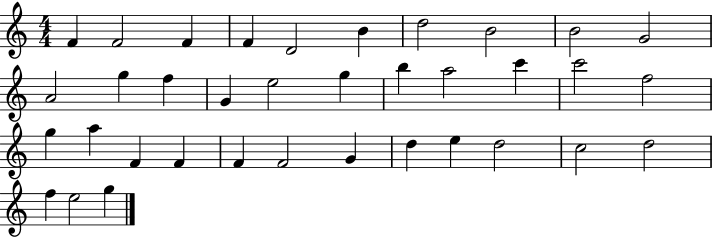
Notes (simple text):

F4/q F4/h F4/q F4/q D4/h B4/q D5/h B4/h B4/h G4/h A4/h G5/q F5/q G4/q E5/h G5/q B5/q A5/h C6/q C6/h F5/h G5/q A5/q F4/q F4/q F4/q F4/h G4/q D5/q E5/q D5/h C5/h D5/h F5/q E5/h G5/q